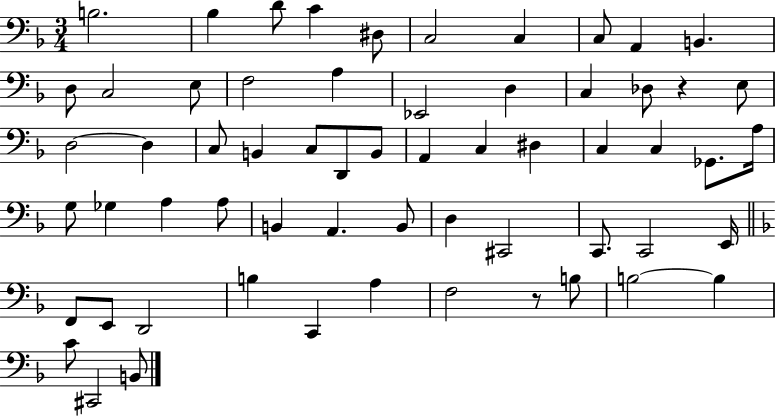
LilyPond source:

{
  \clef bass
  \numericTimeSignature
  \time 3/4
  \key f \major
  b2. | bes4 d'8 c'4 dis8 | c2 c4 | c8 a,4 b,4. | \break d8 c2 e8 | f2 a4 | ees,2 d4 | c4 des8 r4 e8 | \break d2~ d4 | c8 b,4 c8 d,8 b,8 | a,4 c4 dis4 | c4 c4 ges,8. a16 | \break g8 ges4 a4 a8 | b,4 a,4. b,8 | d4 cis,2 | c,8. c,2 e,16 | \break \bar "||" \break \key d \minor f,8 e,8 d,2 | b4 c,4 a4 | f2 r8 b8 | b2~ b4 | \break c'8 cis,2 b,8 | \bar "|."
}